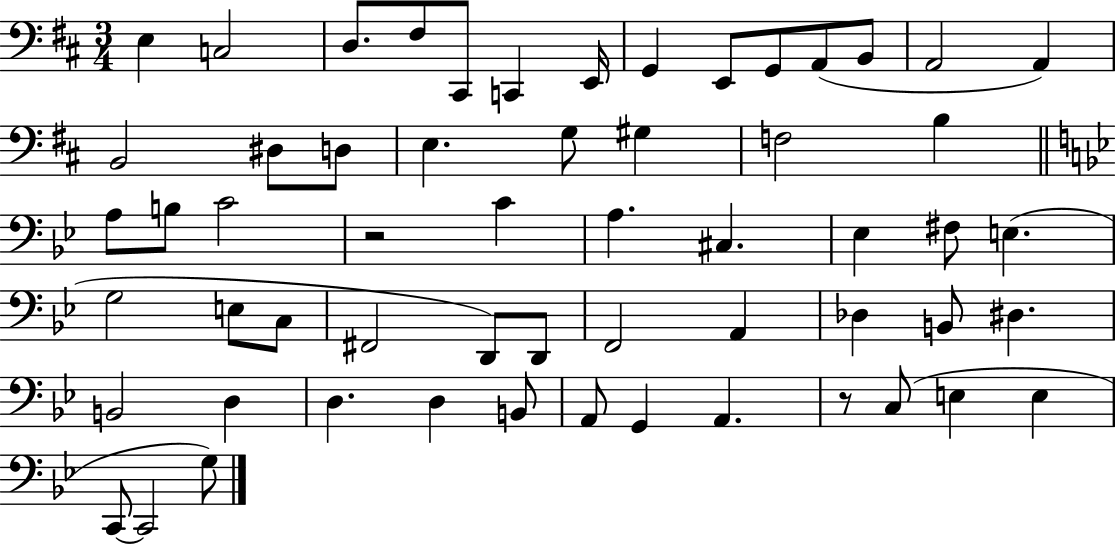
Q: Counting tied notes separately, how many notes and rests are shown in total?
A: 58